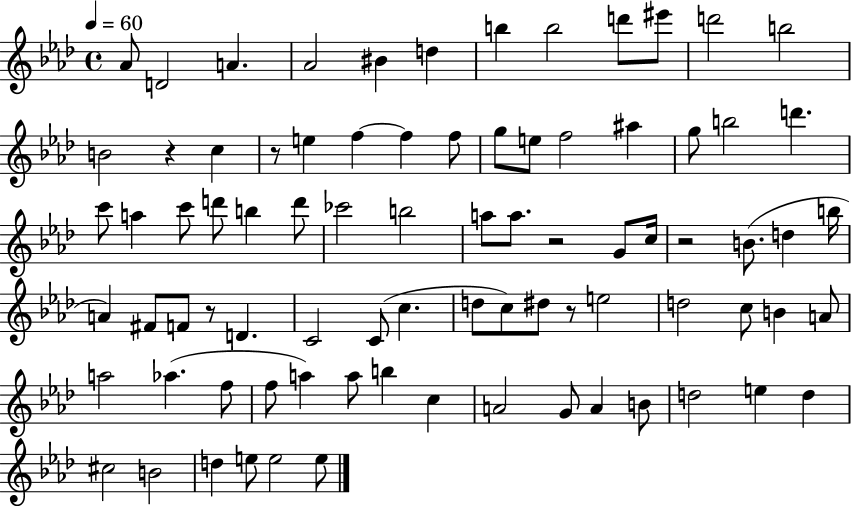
Ab4/e D4/h A4/q. Ab4/h B#4/q D5/q B5/q B5/h D6/e E#6/e D6/h B5/h B4/h R/q C5/q R/e E5/q F5/q F5/q F5/e G5/e E5/e F5/h A#5/q G5/e B5/h D6/q. C6/e A5/q C6/e D6/e B5/q D6/e Cb6/h B5/h A5/e A5/e. R/h G4/e C5/s R/h B4/e. D5/q B5/s A4/q F#4/e F4/e R/e D4/q. C4/h C4/e C5/q. D5/e C5/e D#5/e R/e E5/h D5/h C5/e B4/q A4/e A5/h Ab5/q. F5/e F5/e A5/q A5/e B5/q C5/q A4/h G4/e A4/q B4/e D5/h E5/q D5/q C#5/h B4/h D5/q E5/e E5/h E5/e